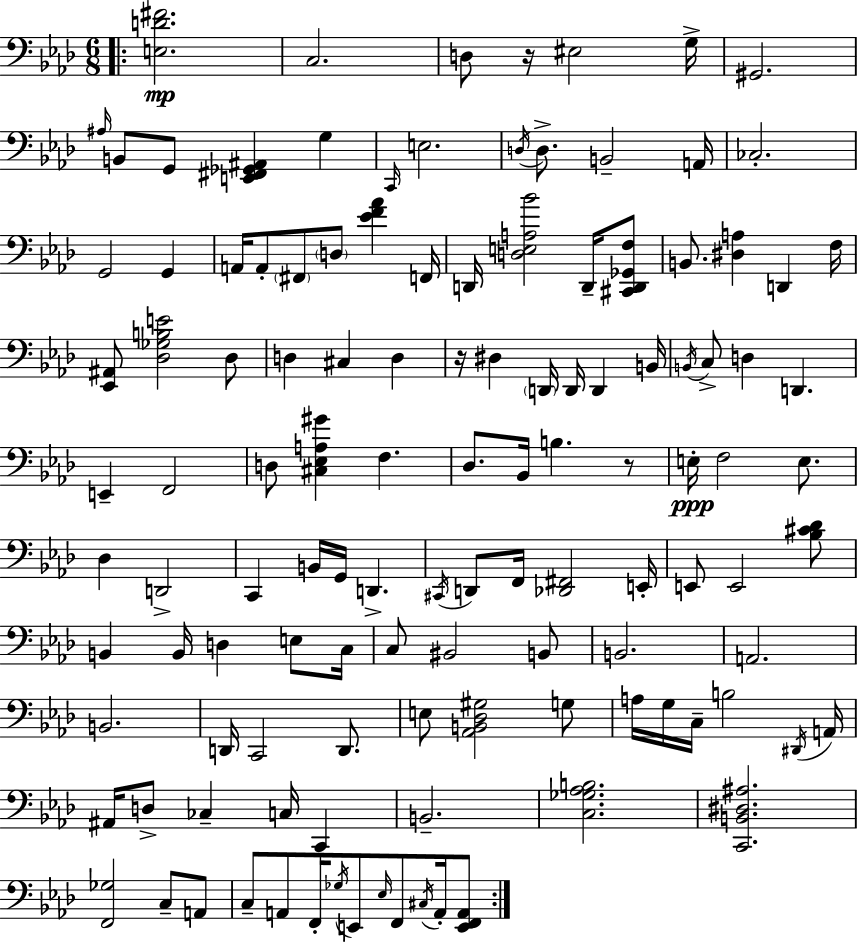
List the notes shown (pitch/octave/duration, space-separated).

[E3,D4,F#4]/h. C3/h. D3/e R/s E#3/h G3/s G#2/h. {A#3/s} B2/e G2/e [E2,F#2,Gb2,A#2]/q G3/q {C2/s} E3/h. {D3/s} D3/e. B2/h A2/s Cb3/h. G2/h G2/q A2/s A2/e F#2/e D3/e [Eb4,F4,Ab4]/q F2/s D2/s [D3,E3,A3,Bb4]/h D2/s [C#2,D2,Gb2,F3]/e B2/e. [D#3,A3]/q D2/q F3/s [Eb2,A#2]/e [Db3,Gb3,B3,E4]/h Db3/e D3/q C#3/q D3/q R/s D#3/q D2/s D2/s D2/q B2/s {B2/s} C3/e D3/q D2/q. E2/q F2/h D3/e [C#3,Eb3,A3,G#4]/q F3/q. Db3/e. Bb2/s B3/q. R/e E3/s F3/h E3/e. Db3/q D2/h C2/q B2/s G2/s D2/q. {C#2/s} D2/e F2/s [Db2,F#2]/h E2/s E2/e E2/h [Bb3,C#4,Db4]/e B2/q B2/s D3/q E3/e C3/s C3/e B#2/h B2/e B2/h. A2/h. B2/h. D2/s C2/h D2/e. E3/e [Ab2,B2,Db3,G#3]/h G3/e A3/s G3/s C3/s B3/h {D#2/s} A2/s A#2/s D3/e Cb3/q C3/s C2/q B2/h. [C3,Gb3,Ab3,B3]/h. [C2,B2,D#3,A#3]/h. [F2,Gb3]/h C3/e A2/e C3/e A2/e F2/s {Gb3/s} E2/e {Eb3/s} F2/e {C#3/s} A2/s [E2,F2,A2]/e